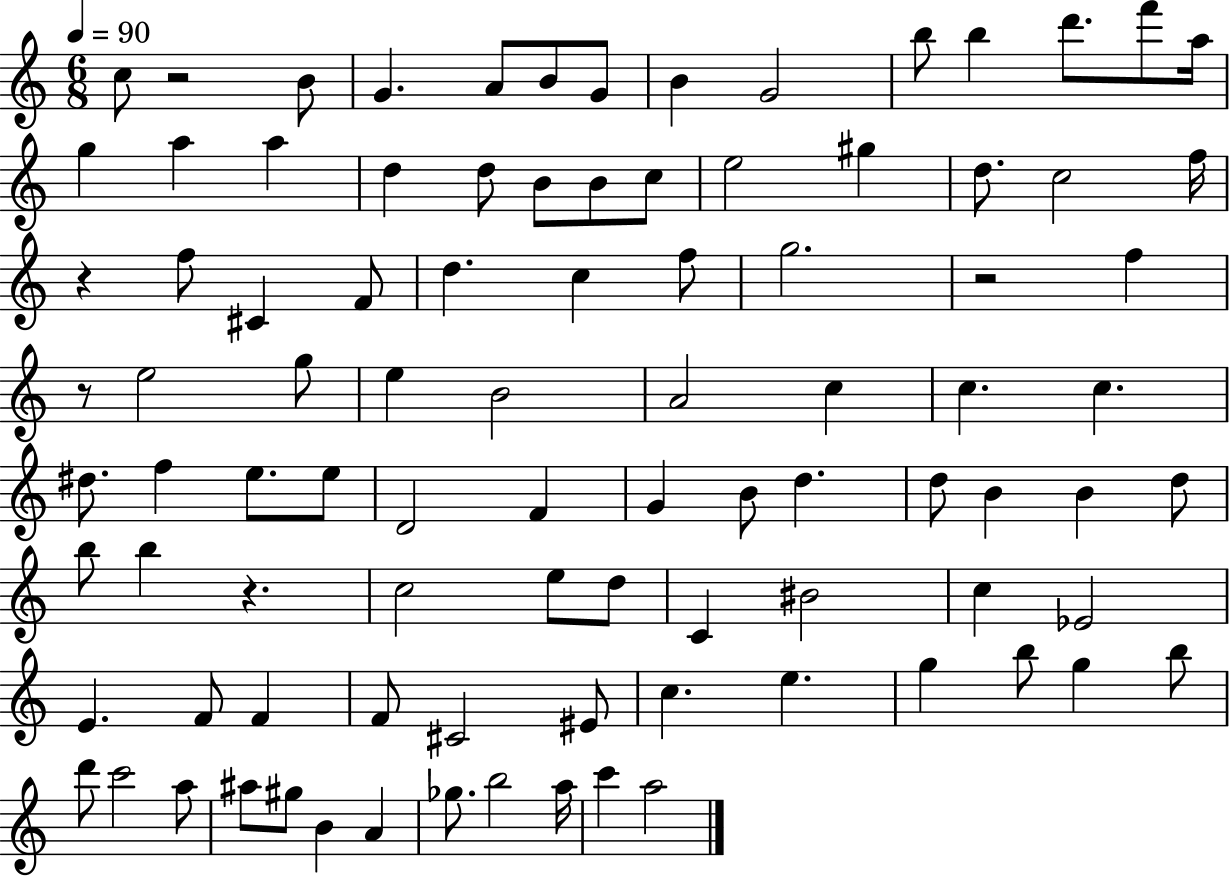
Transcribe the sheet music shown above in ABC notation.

X:1
T:
M:6/8
L:1/8
Q:1/4=90
K:C
c z4 B | G3 A B G | B2 G4 | b b2 d'3/2 f' a/2 |
g2 a2 a2 | d2 d B B c | e4 ^g2 | d3/2 c4 f/2 |
z2 f ^C2 F | d3 c2 f | g6 | z4 f2 |
z e4 g | e2 B4 | A4 c2 | c3 c3 |
^d3/2 f2 e3/2 e | D4 F2 | G2 B d3 | d B2 B2 d |
b b2 z3 | c4 e d | C2 ^B4 | c2 _E4 |
E3 F F2 | F ^C4 ^E | c3 e3 | g2 b g2 b |
d' c'4 a | ^a ^g B2 =A2 | _g3/2 b4 a/2 | c'2 a4 |]